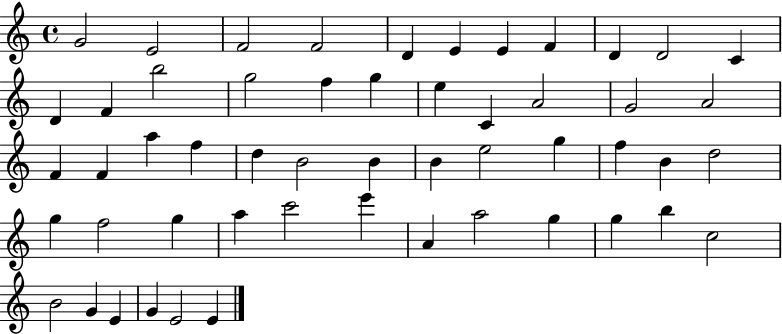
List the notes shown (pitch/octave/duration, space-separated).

G4/h E4/h F4/h F4/h D4/q E4/q E4/q F4/q D4/q D4/h C4/q D4/q F4/q B5/h G5/h F5/q G5/q E5/q C4/q A4/h G4/h A4/h F4/q F4/q A5/q F5/q D5/q B4/h B4/q B4/q E5/h G5/q F5/q B4/q D5/h G5/q F5/h G5/q A5/q C6/h E6/q A4/q A5/h G5/q G5/q B5/q C5/h B4/h G4/q E4/q G4/q E4/h E4/q